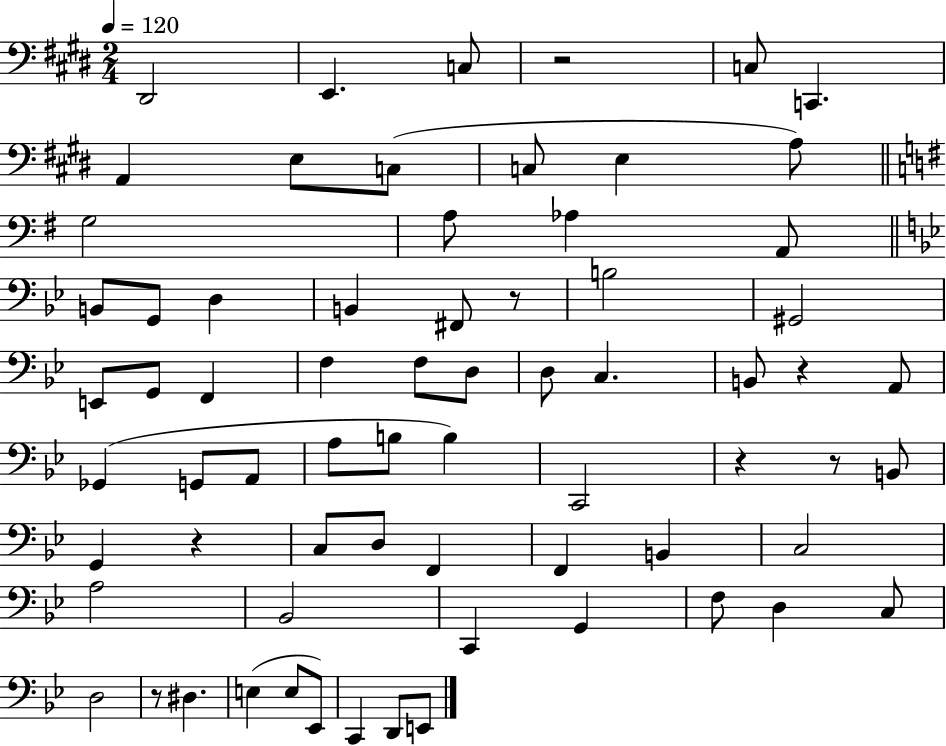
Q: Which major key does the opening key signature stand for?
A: E major